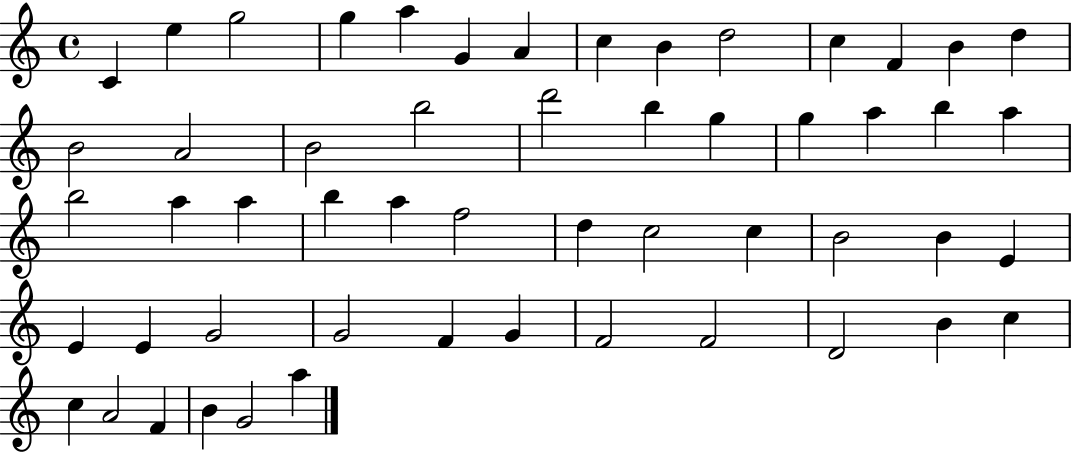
C4/q E5/q G5/h G5/q A5/q G4/q A4/q C5/q B4/q D5/h C5/q F4/q B4/q D5/q B4/h A4/h B4/h B5/h D6/h B5/q G5/q G5/q A5/q B5/q A5/q B5/h A5/q A5/q B5/q A5/q F5/h D5/q C5/h C5/q B4/h B4/q E4/q E4/q E4/q G4/h G4/h F4/q G4/q F4/h F4/h D4/h B4/q C5/q C5/q A4/h F4/q B4/q G4/h A5/q